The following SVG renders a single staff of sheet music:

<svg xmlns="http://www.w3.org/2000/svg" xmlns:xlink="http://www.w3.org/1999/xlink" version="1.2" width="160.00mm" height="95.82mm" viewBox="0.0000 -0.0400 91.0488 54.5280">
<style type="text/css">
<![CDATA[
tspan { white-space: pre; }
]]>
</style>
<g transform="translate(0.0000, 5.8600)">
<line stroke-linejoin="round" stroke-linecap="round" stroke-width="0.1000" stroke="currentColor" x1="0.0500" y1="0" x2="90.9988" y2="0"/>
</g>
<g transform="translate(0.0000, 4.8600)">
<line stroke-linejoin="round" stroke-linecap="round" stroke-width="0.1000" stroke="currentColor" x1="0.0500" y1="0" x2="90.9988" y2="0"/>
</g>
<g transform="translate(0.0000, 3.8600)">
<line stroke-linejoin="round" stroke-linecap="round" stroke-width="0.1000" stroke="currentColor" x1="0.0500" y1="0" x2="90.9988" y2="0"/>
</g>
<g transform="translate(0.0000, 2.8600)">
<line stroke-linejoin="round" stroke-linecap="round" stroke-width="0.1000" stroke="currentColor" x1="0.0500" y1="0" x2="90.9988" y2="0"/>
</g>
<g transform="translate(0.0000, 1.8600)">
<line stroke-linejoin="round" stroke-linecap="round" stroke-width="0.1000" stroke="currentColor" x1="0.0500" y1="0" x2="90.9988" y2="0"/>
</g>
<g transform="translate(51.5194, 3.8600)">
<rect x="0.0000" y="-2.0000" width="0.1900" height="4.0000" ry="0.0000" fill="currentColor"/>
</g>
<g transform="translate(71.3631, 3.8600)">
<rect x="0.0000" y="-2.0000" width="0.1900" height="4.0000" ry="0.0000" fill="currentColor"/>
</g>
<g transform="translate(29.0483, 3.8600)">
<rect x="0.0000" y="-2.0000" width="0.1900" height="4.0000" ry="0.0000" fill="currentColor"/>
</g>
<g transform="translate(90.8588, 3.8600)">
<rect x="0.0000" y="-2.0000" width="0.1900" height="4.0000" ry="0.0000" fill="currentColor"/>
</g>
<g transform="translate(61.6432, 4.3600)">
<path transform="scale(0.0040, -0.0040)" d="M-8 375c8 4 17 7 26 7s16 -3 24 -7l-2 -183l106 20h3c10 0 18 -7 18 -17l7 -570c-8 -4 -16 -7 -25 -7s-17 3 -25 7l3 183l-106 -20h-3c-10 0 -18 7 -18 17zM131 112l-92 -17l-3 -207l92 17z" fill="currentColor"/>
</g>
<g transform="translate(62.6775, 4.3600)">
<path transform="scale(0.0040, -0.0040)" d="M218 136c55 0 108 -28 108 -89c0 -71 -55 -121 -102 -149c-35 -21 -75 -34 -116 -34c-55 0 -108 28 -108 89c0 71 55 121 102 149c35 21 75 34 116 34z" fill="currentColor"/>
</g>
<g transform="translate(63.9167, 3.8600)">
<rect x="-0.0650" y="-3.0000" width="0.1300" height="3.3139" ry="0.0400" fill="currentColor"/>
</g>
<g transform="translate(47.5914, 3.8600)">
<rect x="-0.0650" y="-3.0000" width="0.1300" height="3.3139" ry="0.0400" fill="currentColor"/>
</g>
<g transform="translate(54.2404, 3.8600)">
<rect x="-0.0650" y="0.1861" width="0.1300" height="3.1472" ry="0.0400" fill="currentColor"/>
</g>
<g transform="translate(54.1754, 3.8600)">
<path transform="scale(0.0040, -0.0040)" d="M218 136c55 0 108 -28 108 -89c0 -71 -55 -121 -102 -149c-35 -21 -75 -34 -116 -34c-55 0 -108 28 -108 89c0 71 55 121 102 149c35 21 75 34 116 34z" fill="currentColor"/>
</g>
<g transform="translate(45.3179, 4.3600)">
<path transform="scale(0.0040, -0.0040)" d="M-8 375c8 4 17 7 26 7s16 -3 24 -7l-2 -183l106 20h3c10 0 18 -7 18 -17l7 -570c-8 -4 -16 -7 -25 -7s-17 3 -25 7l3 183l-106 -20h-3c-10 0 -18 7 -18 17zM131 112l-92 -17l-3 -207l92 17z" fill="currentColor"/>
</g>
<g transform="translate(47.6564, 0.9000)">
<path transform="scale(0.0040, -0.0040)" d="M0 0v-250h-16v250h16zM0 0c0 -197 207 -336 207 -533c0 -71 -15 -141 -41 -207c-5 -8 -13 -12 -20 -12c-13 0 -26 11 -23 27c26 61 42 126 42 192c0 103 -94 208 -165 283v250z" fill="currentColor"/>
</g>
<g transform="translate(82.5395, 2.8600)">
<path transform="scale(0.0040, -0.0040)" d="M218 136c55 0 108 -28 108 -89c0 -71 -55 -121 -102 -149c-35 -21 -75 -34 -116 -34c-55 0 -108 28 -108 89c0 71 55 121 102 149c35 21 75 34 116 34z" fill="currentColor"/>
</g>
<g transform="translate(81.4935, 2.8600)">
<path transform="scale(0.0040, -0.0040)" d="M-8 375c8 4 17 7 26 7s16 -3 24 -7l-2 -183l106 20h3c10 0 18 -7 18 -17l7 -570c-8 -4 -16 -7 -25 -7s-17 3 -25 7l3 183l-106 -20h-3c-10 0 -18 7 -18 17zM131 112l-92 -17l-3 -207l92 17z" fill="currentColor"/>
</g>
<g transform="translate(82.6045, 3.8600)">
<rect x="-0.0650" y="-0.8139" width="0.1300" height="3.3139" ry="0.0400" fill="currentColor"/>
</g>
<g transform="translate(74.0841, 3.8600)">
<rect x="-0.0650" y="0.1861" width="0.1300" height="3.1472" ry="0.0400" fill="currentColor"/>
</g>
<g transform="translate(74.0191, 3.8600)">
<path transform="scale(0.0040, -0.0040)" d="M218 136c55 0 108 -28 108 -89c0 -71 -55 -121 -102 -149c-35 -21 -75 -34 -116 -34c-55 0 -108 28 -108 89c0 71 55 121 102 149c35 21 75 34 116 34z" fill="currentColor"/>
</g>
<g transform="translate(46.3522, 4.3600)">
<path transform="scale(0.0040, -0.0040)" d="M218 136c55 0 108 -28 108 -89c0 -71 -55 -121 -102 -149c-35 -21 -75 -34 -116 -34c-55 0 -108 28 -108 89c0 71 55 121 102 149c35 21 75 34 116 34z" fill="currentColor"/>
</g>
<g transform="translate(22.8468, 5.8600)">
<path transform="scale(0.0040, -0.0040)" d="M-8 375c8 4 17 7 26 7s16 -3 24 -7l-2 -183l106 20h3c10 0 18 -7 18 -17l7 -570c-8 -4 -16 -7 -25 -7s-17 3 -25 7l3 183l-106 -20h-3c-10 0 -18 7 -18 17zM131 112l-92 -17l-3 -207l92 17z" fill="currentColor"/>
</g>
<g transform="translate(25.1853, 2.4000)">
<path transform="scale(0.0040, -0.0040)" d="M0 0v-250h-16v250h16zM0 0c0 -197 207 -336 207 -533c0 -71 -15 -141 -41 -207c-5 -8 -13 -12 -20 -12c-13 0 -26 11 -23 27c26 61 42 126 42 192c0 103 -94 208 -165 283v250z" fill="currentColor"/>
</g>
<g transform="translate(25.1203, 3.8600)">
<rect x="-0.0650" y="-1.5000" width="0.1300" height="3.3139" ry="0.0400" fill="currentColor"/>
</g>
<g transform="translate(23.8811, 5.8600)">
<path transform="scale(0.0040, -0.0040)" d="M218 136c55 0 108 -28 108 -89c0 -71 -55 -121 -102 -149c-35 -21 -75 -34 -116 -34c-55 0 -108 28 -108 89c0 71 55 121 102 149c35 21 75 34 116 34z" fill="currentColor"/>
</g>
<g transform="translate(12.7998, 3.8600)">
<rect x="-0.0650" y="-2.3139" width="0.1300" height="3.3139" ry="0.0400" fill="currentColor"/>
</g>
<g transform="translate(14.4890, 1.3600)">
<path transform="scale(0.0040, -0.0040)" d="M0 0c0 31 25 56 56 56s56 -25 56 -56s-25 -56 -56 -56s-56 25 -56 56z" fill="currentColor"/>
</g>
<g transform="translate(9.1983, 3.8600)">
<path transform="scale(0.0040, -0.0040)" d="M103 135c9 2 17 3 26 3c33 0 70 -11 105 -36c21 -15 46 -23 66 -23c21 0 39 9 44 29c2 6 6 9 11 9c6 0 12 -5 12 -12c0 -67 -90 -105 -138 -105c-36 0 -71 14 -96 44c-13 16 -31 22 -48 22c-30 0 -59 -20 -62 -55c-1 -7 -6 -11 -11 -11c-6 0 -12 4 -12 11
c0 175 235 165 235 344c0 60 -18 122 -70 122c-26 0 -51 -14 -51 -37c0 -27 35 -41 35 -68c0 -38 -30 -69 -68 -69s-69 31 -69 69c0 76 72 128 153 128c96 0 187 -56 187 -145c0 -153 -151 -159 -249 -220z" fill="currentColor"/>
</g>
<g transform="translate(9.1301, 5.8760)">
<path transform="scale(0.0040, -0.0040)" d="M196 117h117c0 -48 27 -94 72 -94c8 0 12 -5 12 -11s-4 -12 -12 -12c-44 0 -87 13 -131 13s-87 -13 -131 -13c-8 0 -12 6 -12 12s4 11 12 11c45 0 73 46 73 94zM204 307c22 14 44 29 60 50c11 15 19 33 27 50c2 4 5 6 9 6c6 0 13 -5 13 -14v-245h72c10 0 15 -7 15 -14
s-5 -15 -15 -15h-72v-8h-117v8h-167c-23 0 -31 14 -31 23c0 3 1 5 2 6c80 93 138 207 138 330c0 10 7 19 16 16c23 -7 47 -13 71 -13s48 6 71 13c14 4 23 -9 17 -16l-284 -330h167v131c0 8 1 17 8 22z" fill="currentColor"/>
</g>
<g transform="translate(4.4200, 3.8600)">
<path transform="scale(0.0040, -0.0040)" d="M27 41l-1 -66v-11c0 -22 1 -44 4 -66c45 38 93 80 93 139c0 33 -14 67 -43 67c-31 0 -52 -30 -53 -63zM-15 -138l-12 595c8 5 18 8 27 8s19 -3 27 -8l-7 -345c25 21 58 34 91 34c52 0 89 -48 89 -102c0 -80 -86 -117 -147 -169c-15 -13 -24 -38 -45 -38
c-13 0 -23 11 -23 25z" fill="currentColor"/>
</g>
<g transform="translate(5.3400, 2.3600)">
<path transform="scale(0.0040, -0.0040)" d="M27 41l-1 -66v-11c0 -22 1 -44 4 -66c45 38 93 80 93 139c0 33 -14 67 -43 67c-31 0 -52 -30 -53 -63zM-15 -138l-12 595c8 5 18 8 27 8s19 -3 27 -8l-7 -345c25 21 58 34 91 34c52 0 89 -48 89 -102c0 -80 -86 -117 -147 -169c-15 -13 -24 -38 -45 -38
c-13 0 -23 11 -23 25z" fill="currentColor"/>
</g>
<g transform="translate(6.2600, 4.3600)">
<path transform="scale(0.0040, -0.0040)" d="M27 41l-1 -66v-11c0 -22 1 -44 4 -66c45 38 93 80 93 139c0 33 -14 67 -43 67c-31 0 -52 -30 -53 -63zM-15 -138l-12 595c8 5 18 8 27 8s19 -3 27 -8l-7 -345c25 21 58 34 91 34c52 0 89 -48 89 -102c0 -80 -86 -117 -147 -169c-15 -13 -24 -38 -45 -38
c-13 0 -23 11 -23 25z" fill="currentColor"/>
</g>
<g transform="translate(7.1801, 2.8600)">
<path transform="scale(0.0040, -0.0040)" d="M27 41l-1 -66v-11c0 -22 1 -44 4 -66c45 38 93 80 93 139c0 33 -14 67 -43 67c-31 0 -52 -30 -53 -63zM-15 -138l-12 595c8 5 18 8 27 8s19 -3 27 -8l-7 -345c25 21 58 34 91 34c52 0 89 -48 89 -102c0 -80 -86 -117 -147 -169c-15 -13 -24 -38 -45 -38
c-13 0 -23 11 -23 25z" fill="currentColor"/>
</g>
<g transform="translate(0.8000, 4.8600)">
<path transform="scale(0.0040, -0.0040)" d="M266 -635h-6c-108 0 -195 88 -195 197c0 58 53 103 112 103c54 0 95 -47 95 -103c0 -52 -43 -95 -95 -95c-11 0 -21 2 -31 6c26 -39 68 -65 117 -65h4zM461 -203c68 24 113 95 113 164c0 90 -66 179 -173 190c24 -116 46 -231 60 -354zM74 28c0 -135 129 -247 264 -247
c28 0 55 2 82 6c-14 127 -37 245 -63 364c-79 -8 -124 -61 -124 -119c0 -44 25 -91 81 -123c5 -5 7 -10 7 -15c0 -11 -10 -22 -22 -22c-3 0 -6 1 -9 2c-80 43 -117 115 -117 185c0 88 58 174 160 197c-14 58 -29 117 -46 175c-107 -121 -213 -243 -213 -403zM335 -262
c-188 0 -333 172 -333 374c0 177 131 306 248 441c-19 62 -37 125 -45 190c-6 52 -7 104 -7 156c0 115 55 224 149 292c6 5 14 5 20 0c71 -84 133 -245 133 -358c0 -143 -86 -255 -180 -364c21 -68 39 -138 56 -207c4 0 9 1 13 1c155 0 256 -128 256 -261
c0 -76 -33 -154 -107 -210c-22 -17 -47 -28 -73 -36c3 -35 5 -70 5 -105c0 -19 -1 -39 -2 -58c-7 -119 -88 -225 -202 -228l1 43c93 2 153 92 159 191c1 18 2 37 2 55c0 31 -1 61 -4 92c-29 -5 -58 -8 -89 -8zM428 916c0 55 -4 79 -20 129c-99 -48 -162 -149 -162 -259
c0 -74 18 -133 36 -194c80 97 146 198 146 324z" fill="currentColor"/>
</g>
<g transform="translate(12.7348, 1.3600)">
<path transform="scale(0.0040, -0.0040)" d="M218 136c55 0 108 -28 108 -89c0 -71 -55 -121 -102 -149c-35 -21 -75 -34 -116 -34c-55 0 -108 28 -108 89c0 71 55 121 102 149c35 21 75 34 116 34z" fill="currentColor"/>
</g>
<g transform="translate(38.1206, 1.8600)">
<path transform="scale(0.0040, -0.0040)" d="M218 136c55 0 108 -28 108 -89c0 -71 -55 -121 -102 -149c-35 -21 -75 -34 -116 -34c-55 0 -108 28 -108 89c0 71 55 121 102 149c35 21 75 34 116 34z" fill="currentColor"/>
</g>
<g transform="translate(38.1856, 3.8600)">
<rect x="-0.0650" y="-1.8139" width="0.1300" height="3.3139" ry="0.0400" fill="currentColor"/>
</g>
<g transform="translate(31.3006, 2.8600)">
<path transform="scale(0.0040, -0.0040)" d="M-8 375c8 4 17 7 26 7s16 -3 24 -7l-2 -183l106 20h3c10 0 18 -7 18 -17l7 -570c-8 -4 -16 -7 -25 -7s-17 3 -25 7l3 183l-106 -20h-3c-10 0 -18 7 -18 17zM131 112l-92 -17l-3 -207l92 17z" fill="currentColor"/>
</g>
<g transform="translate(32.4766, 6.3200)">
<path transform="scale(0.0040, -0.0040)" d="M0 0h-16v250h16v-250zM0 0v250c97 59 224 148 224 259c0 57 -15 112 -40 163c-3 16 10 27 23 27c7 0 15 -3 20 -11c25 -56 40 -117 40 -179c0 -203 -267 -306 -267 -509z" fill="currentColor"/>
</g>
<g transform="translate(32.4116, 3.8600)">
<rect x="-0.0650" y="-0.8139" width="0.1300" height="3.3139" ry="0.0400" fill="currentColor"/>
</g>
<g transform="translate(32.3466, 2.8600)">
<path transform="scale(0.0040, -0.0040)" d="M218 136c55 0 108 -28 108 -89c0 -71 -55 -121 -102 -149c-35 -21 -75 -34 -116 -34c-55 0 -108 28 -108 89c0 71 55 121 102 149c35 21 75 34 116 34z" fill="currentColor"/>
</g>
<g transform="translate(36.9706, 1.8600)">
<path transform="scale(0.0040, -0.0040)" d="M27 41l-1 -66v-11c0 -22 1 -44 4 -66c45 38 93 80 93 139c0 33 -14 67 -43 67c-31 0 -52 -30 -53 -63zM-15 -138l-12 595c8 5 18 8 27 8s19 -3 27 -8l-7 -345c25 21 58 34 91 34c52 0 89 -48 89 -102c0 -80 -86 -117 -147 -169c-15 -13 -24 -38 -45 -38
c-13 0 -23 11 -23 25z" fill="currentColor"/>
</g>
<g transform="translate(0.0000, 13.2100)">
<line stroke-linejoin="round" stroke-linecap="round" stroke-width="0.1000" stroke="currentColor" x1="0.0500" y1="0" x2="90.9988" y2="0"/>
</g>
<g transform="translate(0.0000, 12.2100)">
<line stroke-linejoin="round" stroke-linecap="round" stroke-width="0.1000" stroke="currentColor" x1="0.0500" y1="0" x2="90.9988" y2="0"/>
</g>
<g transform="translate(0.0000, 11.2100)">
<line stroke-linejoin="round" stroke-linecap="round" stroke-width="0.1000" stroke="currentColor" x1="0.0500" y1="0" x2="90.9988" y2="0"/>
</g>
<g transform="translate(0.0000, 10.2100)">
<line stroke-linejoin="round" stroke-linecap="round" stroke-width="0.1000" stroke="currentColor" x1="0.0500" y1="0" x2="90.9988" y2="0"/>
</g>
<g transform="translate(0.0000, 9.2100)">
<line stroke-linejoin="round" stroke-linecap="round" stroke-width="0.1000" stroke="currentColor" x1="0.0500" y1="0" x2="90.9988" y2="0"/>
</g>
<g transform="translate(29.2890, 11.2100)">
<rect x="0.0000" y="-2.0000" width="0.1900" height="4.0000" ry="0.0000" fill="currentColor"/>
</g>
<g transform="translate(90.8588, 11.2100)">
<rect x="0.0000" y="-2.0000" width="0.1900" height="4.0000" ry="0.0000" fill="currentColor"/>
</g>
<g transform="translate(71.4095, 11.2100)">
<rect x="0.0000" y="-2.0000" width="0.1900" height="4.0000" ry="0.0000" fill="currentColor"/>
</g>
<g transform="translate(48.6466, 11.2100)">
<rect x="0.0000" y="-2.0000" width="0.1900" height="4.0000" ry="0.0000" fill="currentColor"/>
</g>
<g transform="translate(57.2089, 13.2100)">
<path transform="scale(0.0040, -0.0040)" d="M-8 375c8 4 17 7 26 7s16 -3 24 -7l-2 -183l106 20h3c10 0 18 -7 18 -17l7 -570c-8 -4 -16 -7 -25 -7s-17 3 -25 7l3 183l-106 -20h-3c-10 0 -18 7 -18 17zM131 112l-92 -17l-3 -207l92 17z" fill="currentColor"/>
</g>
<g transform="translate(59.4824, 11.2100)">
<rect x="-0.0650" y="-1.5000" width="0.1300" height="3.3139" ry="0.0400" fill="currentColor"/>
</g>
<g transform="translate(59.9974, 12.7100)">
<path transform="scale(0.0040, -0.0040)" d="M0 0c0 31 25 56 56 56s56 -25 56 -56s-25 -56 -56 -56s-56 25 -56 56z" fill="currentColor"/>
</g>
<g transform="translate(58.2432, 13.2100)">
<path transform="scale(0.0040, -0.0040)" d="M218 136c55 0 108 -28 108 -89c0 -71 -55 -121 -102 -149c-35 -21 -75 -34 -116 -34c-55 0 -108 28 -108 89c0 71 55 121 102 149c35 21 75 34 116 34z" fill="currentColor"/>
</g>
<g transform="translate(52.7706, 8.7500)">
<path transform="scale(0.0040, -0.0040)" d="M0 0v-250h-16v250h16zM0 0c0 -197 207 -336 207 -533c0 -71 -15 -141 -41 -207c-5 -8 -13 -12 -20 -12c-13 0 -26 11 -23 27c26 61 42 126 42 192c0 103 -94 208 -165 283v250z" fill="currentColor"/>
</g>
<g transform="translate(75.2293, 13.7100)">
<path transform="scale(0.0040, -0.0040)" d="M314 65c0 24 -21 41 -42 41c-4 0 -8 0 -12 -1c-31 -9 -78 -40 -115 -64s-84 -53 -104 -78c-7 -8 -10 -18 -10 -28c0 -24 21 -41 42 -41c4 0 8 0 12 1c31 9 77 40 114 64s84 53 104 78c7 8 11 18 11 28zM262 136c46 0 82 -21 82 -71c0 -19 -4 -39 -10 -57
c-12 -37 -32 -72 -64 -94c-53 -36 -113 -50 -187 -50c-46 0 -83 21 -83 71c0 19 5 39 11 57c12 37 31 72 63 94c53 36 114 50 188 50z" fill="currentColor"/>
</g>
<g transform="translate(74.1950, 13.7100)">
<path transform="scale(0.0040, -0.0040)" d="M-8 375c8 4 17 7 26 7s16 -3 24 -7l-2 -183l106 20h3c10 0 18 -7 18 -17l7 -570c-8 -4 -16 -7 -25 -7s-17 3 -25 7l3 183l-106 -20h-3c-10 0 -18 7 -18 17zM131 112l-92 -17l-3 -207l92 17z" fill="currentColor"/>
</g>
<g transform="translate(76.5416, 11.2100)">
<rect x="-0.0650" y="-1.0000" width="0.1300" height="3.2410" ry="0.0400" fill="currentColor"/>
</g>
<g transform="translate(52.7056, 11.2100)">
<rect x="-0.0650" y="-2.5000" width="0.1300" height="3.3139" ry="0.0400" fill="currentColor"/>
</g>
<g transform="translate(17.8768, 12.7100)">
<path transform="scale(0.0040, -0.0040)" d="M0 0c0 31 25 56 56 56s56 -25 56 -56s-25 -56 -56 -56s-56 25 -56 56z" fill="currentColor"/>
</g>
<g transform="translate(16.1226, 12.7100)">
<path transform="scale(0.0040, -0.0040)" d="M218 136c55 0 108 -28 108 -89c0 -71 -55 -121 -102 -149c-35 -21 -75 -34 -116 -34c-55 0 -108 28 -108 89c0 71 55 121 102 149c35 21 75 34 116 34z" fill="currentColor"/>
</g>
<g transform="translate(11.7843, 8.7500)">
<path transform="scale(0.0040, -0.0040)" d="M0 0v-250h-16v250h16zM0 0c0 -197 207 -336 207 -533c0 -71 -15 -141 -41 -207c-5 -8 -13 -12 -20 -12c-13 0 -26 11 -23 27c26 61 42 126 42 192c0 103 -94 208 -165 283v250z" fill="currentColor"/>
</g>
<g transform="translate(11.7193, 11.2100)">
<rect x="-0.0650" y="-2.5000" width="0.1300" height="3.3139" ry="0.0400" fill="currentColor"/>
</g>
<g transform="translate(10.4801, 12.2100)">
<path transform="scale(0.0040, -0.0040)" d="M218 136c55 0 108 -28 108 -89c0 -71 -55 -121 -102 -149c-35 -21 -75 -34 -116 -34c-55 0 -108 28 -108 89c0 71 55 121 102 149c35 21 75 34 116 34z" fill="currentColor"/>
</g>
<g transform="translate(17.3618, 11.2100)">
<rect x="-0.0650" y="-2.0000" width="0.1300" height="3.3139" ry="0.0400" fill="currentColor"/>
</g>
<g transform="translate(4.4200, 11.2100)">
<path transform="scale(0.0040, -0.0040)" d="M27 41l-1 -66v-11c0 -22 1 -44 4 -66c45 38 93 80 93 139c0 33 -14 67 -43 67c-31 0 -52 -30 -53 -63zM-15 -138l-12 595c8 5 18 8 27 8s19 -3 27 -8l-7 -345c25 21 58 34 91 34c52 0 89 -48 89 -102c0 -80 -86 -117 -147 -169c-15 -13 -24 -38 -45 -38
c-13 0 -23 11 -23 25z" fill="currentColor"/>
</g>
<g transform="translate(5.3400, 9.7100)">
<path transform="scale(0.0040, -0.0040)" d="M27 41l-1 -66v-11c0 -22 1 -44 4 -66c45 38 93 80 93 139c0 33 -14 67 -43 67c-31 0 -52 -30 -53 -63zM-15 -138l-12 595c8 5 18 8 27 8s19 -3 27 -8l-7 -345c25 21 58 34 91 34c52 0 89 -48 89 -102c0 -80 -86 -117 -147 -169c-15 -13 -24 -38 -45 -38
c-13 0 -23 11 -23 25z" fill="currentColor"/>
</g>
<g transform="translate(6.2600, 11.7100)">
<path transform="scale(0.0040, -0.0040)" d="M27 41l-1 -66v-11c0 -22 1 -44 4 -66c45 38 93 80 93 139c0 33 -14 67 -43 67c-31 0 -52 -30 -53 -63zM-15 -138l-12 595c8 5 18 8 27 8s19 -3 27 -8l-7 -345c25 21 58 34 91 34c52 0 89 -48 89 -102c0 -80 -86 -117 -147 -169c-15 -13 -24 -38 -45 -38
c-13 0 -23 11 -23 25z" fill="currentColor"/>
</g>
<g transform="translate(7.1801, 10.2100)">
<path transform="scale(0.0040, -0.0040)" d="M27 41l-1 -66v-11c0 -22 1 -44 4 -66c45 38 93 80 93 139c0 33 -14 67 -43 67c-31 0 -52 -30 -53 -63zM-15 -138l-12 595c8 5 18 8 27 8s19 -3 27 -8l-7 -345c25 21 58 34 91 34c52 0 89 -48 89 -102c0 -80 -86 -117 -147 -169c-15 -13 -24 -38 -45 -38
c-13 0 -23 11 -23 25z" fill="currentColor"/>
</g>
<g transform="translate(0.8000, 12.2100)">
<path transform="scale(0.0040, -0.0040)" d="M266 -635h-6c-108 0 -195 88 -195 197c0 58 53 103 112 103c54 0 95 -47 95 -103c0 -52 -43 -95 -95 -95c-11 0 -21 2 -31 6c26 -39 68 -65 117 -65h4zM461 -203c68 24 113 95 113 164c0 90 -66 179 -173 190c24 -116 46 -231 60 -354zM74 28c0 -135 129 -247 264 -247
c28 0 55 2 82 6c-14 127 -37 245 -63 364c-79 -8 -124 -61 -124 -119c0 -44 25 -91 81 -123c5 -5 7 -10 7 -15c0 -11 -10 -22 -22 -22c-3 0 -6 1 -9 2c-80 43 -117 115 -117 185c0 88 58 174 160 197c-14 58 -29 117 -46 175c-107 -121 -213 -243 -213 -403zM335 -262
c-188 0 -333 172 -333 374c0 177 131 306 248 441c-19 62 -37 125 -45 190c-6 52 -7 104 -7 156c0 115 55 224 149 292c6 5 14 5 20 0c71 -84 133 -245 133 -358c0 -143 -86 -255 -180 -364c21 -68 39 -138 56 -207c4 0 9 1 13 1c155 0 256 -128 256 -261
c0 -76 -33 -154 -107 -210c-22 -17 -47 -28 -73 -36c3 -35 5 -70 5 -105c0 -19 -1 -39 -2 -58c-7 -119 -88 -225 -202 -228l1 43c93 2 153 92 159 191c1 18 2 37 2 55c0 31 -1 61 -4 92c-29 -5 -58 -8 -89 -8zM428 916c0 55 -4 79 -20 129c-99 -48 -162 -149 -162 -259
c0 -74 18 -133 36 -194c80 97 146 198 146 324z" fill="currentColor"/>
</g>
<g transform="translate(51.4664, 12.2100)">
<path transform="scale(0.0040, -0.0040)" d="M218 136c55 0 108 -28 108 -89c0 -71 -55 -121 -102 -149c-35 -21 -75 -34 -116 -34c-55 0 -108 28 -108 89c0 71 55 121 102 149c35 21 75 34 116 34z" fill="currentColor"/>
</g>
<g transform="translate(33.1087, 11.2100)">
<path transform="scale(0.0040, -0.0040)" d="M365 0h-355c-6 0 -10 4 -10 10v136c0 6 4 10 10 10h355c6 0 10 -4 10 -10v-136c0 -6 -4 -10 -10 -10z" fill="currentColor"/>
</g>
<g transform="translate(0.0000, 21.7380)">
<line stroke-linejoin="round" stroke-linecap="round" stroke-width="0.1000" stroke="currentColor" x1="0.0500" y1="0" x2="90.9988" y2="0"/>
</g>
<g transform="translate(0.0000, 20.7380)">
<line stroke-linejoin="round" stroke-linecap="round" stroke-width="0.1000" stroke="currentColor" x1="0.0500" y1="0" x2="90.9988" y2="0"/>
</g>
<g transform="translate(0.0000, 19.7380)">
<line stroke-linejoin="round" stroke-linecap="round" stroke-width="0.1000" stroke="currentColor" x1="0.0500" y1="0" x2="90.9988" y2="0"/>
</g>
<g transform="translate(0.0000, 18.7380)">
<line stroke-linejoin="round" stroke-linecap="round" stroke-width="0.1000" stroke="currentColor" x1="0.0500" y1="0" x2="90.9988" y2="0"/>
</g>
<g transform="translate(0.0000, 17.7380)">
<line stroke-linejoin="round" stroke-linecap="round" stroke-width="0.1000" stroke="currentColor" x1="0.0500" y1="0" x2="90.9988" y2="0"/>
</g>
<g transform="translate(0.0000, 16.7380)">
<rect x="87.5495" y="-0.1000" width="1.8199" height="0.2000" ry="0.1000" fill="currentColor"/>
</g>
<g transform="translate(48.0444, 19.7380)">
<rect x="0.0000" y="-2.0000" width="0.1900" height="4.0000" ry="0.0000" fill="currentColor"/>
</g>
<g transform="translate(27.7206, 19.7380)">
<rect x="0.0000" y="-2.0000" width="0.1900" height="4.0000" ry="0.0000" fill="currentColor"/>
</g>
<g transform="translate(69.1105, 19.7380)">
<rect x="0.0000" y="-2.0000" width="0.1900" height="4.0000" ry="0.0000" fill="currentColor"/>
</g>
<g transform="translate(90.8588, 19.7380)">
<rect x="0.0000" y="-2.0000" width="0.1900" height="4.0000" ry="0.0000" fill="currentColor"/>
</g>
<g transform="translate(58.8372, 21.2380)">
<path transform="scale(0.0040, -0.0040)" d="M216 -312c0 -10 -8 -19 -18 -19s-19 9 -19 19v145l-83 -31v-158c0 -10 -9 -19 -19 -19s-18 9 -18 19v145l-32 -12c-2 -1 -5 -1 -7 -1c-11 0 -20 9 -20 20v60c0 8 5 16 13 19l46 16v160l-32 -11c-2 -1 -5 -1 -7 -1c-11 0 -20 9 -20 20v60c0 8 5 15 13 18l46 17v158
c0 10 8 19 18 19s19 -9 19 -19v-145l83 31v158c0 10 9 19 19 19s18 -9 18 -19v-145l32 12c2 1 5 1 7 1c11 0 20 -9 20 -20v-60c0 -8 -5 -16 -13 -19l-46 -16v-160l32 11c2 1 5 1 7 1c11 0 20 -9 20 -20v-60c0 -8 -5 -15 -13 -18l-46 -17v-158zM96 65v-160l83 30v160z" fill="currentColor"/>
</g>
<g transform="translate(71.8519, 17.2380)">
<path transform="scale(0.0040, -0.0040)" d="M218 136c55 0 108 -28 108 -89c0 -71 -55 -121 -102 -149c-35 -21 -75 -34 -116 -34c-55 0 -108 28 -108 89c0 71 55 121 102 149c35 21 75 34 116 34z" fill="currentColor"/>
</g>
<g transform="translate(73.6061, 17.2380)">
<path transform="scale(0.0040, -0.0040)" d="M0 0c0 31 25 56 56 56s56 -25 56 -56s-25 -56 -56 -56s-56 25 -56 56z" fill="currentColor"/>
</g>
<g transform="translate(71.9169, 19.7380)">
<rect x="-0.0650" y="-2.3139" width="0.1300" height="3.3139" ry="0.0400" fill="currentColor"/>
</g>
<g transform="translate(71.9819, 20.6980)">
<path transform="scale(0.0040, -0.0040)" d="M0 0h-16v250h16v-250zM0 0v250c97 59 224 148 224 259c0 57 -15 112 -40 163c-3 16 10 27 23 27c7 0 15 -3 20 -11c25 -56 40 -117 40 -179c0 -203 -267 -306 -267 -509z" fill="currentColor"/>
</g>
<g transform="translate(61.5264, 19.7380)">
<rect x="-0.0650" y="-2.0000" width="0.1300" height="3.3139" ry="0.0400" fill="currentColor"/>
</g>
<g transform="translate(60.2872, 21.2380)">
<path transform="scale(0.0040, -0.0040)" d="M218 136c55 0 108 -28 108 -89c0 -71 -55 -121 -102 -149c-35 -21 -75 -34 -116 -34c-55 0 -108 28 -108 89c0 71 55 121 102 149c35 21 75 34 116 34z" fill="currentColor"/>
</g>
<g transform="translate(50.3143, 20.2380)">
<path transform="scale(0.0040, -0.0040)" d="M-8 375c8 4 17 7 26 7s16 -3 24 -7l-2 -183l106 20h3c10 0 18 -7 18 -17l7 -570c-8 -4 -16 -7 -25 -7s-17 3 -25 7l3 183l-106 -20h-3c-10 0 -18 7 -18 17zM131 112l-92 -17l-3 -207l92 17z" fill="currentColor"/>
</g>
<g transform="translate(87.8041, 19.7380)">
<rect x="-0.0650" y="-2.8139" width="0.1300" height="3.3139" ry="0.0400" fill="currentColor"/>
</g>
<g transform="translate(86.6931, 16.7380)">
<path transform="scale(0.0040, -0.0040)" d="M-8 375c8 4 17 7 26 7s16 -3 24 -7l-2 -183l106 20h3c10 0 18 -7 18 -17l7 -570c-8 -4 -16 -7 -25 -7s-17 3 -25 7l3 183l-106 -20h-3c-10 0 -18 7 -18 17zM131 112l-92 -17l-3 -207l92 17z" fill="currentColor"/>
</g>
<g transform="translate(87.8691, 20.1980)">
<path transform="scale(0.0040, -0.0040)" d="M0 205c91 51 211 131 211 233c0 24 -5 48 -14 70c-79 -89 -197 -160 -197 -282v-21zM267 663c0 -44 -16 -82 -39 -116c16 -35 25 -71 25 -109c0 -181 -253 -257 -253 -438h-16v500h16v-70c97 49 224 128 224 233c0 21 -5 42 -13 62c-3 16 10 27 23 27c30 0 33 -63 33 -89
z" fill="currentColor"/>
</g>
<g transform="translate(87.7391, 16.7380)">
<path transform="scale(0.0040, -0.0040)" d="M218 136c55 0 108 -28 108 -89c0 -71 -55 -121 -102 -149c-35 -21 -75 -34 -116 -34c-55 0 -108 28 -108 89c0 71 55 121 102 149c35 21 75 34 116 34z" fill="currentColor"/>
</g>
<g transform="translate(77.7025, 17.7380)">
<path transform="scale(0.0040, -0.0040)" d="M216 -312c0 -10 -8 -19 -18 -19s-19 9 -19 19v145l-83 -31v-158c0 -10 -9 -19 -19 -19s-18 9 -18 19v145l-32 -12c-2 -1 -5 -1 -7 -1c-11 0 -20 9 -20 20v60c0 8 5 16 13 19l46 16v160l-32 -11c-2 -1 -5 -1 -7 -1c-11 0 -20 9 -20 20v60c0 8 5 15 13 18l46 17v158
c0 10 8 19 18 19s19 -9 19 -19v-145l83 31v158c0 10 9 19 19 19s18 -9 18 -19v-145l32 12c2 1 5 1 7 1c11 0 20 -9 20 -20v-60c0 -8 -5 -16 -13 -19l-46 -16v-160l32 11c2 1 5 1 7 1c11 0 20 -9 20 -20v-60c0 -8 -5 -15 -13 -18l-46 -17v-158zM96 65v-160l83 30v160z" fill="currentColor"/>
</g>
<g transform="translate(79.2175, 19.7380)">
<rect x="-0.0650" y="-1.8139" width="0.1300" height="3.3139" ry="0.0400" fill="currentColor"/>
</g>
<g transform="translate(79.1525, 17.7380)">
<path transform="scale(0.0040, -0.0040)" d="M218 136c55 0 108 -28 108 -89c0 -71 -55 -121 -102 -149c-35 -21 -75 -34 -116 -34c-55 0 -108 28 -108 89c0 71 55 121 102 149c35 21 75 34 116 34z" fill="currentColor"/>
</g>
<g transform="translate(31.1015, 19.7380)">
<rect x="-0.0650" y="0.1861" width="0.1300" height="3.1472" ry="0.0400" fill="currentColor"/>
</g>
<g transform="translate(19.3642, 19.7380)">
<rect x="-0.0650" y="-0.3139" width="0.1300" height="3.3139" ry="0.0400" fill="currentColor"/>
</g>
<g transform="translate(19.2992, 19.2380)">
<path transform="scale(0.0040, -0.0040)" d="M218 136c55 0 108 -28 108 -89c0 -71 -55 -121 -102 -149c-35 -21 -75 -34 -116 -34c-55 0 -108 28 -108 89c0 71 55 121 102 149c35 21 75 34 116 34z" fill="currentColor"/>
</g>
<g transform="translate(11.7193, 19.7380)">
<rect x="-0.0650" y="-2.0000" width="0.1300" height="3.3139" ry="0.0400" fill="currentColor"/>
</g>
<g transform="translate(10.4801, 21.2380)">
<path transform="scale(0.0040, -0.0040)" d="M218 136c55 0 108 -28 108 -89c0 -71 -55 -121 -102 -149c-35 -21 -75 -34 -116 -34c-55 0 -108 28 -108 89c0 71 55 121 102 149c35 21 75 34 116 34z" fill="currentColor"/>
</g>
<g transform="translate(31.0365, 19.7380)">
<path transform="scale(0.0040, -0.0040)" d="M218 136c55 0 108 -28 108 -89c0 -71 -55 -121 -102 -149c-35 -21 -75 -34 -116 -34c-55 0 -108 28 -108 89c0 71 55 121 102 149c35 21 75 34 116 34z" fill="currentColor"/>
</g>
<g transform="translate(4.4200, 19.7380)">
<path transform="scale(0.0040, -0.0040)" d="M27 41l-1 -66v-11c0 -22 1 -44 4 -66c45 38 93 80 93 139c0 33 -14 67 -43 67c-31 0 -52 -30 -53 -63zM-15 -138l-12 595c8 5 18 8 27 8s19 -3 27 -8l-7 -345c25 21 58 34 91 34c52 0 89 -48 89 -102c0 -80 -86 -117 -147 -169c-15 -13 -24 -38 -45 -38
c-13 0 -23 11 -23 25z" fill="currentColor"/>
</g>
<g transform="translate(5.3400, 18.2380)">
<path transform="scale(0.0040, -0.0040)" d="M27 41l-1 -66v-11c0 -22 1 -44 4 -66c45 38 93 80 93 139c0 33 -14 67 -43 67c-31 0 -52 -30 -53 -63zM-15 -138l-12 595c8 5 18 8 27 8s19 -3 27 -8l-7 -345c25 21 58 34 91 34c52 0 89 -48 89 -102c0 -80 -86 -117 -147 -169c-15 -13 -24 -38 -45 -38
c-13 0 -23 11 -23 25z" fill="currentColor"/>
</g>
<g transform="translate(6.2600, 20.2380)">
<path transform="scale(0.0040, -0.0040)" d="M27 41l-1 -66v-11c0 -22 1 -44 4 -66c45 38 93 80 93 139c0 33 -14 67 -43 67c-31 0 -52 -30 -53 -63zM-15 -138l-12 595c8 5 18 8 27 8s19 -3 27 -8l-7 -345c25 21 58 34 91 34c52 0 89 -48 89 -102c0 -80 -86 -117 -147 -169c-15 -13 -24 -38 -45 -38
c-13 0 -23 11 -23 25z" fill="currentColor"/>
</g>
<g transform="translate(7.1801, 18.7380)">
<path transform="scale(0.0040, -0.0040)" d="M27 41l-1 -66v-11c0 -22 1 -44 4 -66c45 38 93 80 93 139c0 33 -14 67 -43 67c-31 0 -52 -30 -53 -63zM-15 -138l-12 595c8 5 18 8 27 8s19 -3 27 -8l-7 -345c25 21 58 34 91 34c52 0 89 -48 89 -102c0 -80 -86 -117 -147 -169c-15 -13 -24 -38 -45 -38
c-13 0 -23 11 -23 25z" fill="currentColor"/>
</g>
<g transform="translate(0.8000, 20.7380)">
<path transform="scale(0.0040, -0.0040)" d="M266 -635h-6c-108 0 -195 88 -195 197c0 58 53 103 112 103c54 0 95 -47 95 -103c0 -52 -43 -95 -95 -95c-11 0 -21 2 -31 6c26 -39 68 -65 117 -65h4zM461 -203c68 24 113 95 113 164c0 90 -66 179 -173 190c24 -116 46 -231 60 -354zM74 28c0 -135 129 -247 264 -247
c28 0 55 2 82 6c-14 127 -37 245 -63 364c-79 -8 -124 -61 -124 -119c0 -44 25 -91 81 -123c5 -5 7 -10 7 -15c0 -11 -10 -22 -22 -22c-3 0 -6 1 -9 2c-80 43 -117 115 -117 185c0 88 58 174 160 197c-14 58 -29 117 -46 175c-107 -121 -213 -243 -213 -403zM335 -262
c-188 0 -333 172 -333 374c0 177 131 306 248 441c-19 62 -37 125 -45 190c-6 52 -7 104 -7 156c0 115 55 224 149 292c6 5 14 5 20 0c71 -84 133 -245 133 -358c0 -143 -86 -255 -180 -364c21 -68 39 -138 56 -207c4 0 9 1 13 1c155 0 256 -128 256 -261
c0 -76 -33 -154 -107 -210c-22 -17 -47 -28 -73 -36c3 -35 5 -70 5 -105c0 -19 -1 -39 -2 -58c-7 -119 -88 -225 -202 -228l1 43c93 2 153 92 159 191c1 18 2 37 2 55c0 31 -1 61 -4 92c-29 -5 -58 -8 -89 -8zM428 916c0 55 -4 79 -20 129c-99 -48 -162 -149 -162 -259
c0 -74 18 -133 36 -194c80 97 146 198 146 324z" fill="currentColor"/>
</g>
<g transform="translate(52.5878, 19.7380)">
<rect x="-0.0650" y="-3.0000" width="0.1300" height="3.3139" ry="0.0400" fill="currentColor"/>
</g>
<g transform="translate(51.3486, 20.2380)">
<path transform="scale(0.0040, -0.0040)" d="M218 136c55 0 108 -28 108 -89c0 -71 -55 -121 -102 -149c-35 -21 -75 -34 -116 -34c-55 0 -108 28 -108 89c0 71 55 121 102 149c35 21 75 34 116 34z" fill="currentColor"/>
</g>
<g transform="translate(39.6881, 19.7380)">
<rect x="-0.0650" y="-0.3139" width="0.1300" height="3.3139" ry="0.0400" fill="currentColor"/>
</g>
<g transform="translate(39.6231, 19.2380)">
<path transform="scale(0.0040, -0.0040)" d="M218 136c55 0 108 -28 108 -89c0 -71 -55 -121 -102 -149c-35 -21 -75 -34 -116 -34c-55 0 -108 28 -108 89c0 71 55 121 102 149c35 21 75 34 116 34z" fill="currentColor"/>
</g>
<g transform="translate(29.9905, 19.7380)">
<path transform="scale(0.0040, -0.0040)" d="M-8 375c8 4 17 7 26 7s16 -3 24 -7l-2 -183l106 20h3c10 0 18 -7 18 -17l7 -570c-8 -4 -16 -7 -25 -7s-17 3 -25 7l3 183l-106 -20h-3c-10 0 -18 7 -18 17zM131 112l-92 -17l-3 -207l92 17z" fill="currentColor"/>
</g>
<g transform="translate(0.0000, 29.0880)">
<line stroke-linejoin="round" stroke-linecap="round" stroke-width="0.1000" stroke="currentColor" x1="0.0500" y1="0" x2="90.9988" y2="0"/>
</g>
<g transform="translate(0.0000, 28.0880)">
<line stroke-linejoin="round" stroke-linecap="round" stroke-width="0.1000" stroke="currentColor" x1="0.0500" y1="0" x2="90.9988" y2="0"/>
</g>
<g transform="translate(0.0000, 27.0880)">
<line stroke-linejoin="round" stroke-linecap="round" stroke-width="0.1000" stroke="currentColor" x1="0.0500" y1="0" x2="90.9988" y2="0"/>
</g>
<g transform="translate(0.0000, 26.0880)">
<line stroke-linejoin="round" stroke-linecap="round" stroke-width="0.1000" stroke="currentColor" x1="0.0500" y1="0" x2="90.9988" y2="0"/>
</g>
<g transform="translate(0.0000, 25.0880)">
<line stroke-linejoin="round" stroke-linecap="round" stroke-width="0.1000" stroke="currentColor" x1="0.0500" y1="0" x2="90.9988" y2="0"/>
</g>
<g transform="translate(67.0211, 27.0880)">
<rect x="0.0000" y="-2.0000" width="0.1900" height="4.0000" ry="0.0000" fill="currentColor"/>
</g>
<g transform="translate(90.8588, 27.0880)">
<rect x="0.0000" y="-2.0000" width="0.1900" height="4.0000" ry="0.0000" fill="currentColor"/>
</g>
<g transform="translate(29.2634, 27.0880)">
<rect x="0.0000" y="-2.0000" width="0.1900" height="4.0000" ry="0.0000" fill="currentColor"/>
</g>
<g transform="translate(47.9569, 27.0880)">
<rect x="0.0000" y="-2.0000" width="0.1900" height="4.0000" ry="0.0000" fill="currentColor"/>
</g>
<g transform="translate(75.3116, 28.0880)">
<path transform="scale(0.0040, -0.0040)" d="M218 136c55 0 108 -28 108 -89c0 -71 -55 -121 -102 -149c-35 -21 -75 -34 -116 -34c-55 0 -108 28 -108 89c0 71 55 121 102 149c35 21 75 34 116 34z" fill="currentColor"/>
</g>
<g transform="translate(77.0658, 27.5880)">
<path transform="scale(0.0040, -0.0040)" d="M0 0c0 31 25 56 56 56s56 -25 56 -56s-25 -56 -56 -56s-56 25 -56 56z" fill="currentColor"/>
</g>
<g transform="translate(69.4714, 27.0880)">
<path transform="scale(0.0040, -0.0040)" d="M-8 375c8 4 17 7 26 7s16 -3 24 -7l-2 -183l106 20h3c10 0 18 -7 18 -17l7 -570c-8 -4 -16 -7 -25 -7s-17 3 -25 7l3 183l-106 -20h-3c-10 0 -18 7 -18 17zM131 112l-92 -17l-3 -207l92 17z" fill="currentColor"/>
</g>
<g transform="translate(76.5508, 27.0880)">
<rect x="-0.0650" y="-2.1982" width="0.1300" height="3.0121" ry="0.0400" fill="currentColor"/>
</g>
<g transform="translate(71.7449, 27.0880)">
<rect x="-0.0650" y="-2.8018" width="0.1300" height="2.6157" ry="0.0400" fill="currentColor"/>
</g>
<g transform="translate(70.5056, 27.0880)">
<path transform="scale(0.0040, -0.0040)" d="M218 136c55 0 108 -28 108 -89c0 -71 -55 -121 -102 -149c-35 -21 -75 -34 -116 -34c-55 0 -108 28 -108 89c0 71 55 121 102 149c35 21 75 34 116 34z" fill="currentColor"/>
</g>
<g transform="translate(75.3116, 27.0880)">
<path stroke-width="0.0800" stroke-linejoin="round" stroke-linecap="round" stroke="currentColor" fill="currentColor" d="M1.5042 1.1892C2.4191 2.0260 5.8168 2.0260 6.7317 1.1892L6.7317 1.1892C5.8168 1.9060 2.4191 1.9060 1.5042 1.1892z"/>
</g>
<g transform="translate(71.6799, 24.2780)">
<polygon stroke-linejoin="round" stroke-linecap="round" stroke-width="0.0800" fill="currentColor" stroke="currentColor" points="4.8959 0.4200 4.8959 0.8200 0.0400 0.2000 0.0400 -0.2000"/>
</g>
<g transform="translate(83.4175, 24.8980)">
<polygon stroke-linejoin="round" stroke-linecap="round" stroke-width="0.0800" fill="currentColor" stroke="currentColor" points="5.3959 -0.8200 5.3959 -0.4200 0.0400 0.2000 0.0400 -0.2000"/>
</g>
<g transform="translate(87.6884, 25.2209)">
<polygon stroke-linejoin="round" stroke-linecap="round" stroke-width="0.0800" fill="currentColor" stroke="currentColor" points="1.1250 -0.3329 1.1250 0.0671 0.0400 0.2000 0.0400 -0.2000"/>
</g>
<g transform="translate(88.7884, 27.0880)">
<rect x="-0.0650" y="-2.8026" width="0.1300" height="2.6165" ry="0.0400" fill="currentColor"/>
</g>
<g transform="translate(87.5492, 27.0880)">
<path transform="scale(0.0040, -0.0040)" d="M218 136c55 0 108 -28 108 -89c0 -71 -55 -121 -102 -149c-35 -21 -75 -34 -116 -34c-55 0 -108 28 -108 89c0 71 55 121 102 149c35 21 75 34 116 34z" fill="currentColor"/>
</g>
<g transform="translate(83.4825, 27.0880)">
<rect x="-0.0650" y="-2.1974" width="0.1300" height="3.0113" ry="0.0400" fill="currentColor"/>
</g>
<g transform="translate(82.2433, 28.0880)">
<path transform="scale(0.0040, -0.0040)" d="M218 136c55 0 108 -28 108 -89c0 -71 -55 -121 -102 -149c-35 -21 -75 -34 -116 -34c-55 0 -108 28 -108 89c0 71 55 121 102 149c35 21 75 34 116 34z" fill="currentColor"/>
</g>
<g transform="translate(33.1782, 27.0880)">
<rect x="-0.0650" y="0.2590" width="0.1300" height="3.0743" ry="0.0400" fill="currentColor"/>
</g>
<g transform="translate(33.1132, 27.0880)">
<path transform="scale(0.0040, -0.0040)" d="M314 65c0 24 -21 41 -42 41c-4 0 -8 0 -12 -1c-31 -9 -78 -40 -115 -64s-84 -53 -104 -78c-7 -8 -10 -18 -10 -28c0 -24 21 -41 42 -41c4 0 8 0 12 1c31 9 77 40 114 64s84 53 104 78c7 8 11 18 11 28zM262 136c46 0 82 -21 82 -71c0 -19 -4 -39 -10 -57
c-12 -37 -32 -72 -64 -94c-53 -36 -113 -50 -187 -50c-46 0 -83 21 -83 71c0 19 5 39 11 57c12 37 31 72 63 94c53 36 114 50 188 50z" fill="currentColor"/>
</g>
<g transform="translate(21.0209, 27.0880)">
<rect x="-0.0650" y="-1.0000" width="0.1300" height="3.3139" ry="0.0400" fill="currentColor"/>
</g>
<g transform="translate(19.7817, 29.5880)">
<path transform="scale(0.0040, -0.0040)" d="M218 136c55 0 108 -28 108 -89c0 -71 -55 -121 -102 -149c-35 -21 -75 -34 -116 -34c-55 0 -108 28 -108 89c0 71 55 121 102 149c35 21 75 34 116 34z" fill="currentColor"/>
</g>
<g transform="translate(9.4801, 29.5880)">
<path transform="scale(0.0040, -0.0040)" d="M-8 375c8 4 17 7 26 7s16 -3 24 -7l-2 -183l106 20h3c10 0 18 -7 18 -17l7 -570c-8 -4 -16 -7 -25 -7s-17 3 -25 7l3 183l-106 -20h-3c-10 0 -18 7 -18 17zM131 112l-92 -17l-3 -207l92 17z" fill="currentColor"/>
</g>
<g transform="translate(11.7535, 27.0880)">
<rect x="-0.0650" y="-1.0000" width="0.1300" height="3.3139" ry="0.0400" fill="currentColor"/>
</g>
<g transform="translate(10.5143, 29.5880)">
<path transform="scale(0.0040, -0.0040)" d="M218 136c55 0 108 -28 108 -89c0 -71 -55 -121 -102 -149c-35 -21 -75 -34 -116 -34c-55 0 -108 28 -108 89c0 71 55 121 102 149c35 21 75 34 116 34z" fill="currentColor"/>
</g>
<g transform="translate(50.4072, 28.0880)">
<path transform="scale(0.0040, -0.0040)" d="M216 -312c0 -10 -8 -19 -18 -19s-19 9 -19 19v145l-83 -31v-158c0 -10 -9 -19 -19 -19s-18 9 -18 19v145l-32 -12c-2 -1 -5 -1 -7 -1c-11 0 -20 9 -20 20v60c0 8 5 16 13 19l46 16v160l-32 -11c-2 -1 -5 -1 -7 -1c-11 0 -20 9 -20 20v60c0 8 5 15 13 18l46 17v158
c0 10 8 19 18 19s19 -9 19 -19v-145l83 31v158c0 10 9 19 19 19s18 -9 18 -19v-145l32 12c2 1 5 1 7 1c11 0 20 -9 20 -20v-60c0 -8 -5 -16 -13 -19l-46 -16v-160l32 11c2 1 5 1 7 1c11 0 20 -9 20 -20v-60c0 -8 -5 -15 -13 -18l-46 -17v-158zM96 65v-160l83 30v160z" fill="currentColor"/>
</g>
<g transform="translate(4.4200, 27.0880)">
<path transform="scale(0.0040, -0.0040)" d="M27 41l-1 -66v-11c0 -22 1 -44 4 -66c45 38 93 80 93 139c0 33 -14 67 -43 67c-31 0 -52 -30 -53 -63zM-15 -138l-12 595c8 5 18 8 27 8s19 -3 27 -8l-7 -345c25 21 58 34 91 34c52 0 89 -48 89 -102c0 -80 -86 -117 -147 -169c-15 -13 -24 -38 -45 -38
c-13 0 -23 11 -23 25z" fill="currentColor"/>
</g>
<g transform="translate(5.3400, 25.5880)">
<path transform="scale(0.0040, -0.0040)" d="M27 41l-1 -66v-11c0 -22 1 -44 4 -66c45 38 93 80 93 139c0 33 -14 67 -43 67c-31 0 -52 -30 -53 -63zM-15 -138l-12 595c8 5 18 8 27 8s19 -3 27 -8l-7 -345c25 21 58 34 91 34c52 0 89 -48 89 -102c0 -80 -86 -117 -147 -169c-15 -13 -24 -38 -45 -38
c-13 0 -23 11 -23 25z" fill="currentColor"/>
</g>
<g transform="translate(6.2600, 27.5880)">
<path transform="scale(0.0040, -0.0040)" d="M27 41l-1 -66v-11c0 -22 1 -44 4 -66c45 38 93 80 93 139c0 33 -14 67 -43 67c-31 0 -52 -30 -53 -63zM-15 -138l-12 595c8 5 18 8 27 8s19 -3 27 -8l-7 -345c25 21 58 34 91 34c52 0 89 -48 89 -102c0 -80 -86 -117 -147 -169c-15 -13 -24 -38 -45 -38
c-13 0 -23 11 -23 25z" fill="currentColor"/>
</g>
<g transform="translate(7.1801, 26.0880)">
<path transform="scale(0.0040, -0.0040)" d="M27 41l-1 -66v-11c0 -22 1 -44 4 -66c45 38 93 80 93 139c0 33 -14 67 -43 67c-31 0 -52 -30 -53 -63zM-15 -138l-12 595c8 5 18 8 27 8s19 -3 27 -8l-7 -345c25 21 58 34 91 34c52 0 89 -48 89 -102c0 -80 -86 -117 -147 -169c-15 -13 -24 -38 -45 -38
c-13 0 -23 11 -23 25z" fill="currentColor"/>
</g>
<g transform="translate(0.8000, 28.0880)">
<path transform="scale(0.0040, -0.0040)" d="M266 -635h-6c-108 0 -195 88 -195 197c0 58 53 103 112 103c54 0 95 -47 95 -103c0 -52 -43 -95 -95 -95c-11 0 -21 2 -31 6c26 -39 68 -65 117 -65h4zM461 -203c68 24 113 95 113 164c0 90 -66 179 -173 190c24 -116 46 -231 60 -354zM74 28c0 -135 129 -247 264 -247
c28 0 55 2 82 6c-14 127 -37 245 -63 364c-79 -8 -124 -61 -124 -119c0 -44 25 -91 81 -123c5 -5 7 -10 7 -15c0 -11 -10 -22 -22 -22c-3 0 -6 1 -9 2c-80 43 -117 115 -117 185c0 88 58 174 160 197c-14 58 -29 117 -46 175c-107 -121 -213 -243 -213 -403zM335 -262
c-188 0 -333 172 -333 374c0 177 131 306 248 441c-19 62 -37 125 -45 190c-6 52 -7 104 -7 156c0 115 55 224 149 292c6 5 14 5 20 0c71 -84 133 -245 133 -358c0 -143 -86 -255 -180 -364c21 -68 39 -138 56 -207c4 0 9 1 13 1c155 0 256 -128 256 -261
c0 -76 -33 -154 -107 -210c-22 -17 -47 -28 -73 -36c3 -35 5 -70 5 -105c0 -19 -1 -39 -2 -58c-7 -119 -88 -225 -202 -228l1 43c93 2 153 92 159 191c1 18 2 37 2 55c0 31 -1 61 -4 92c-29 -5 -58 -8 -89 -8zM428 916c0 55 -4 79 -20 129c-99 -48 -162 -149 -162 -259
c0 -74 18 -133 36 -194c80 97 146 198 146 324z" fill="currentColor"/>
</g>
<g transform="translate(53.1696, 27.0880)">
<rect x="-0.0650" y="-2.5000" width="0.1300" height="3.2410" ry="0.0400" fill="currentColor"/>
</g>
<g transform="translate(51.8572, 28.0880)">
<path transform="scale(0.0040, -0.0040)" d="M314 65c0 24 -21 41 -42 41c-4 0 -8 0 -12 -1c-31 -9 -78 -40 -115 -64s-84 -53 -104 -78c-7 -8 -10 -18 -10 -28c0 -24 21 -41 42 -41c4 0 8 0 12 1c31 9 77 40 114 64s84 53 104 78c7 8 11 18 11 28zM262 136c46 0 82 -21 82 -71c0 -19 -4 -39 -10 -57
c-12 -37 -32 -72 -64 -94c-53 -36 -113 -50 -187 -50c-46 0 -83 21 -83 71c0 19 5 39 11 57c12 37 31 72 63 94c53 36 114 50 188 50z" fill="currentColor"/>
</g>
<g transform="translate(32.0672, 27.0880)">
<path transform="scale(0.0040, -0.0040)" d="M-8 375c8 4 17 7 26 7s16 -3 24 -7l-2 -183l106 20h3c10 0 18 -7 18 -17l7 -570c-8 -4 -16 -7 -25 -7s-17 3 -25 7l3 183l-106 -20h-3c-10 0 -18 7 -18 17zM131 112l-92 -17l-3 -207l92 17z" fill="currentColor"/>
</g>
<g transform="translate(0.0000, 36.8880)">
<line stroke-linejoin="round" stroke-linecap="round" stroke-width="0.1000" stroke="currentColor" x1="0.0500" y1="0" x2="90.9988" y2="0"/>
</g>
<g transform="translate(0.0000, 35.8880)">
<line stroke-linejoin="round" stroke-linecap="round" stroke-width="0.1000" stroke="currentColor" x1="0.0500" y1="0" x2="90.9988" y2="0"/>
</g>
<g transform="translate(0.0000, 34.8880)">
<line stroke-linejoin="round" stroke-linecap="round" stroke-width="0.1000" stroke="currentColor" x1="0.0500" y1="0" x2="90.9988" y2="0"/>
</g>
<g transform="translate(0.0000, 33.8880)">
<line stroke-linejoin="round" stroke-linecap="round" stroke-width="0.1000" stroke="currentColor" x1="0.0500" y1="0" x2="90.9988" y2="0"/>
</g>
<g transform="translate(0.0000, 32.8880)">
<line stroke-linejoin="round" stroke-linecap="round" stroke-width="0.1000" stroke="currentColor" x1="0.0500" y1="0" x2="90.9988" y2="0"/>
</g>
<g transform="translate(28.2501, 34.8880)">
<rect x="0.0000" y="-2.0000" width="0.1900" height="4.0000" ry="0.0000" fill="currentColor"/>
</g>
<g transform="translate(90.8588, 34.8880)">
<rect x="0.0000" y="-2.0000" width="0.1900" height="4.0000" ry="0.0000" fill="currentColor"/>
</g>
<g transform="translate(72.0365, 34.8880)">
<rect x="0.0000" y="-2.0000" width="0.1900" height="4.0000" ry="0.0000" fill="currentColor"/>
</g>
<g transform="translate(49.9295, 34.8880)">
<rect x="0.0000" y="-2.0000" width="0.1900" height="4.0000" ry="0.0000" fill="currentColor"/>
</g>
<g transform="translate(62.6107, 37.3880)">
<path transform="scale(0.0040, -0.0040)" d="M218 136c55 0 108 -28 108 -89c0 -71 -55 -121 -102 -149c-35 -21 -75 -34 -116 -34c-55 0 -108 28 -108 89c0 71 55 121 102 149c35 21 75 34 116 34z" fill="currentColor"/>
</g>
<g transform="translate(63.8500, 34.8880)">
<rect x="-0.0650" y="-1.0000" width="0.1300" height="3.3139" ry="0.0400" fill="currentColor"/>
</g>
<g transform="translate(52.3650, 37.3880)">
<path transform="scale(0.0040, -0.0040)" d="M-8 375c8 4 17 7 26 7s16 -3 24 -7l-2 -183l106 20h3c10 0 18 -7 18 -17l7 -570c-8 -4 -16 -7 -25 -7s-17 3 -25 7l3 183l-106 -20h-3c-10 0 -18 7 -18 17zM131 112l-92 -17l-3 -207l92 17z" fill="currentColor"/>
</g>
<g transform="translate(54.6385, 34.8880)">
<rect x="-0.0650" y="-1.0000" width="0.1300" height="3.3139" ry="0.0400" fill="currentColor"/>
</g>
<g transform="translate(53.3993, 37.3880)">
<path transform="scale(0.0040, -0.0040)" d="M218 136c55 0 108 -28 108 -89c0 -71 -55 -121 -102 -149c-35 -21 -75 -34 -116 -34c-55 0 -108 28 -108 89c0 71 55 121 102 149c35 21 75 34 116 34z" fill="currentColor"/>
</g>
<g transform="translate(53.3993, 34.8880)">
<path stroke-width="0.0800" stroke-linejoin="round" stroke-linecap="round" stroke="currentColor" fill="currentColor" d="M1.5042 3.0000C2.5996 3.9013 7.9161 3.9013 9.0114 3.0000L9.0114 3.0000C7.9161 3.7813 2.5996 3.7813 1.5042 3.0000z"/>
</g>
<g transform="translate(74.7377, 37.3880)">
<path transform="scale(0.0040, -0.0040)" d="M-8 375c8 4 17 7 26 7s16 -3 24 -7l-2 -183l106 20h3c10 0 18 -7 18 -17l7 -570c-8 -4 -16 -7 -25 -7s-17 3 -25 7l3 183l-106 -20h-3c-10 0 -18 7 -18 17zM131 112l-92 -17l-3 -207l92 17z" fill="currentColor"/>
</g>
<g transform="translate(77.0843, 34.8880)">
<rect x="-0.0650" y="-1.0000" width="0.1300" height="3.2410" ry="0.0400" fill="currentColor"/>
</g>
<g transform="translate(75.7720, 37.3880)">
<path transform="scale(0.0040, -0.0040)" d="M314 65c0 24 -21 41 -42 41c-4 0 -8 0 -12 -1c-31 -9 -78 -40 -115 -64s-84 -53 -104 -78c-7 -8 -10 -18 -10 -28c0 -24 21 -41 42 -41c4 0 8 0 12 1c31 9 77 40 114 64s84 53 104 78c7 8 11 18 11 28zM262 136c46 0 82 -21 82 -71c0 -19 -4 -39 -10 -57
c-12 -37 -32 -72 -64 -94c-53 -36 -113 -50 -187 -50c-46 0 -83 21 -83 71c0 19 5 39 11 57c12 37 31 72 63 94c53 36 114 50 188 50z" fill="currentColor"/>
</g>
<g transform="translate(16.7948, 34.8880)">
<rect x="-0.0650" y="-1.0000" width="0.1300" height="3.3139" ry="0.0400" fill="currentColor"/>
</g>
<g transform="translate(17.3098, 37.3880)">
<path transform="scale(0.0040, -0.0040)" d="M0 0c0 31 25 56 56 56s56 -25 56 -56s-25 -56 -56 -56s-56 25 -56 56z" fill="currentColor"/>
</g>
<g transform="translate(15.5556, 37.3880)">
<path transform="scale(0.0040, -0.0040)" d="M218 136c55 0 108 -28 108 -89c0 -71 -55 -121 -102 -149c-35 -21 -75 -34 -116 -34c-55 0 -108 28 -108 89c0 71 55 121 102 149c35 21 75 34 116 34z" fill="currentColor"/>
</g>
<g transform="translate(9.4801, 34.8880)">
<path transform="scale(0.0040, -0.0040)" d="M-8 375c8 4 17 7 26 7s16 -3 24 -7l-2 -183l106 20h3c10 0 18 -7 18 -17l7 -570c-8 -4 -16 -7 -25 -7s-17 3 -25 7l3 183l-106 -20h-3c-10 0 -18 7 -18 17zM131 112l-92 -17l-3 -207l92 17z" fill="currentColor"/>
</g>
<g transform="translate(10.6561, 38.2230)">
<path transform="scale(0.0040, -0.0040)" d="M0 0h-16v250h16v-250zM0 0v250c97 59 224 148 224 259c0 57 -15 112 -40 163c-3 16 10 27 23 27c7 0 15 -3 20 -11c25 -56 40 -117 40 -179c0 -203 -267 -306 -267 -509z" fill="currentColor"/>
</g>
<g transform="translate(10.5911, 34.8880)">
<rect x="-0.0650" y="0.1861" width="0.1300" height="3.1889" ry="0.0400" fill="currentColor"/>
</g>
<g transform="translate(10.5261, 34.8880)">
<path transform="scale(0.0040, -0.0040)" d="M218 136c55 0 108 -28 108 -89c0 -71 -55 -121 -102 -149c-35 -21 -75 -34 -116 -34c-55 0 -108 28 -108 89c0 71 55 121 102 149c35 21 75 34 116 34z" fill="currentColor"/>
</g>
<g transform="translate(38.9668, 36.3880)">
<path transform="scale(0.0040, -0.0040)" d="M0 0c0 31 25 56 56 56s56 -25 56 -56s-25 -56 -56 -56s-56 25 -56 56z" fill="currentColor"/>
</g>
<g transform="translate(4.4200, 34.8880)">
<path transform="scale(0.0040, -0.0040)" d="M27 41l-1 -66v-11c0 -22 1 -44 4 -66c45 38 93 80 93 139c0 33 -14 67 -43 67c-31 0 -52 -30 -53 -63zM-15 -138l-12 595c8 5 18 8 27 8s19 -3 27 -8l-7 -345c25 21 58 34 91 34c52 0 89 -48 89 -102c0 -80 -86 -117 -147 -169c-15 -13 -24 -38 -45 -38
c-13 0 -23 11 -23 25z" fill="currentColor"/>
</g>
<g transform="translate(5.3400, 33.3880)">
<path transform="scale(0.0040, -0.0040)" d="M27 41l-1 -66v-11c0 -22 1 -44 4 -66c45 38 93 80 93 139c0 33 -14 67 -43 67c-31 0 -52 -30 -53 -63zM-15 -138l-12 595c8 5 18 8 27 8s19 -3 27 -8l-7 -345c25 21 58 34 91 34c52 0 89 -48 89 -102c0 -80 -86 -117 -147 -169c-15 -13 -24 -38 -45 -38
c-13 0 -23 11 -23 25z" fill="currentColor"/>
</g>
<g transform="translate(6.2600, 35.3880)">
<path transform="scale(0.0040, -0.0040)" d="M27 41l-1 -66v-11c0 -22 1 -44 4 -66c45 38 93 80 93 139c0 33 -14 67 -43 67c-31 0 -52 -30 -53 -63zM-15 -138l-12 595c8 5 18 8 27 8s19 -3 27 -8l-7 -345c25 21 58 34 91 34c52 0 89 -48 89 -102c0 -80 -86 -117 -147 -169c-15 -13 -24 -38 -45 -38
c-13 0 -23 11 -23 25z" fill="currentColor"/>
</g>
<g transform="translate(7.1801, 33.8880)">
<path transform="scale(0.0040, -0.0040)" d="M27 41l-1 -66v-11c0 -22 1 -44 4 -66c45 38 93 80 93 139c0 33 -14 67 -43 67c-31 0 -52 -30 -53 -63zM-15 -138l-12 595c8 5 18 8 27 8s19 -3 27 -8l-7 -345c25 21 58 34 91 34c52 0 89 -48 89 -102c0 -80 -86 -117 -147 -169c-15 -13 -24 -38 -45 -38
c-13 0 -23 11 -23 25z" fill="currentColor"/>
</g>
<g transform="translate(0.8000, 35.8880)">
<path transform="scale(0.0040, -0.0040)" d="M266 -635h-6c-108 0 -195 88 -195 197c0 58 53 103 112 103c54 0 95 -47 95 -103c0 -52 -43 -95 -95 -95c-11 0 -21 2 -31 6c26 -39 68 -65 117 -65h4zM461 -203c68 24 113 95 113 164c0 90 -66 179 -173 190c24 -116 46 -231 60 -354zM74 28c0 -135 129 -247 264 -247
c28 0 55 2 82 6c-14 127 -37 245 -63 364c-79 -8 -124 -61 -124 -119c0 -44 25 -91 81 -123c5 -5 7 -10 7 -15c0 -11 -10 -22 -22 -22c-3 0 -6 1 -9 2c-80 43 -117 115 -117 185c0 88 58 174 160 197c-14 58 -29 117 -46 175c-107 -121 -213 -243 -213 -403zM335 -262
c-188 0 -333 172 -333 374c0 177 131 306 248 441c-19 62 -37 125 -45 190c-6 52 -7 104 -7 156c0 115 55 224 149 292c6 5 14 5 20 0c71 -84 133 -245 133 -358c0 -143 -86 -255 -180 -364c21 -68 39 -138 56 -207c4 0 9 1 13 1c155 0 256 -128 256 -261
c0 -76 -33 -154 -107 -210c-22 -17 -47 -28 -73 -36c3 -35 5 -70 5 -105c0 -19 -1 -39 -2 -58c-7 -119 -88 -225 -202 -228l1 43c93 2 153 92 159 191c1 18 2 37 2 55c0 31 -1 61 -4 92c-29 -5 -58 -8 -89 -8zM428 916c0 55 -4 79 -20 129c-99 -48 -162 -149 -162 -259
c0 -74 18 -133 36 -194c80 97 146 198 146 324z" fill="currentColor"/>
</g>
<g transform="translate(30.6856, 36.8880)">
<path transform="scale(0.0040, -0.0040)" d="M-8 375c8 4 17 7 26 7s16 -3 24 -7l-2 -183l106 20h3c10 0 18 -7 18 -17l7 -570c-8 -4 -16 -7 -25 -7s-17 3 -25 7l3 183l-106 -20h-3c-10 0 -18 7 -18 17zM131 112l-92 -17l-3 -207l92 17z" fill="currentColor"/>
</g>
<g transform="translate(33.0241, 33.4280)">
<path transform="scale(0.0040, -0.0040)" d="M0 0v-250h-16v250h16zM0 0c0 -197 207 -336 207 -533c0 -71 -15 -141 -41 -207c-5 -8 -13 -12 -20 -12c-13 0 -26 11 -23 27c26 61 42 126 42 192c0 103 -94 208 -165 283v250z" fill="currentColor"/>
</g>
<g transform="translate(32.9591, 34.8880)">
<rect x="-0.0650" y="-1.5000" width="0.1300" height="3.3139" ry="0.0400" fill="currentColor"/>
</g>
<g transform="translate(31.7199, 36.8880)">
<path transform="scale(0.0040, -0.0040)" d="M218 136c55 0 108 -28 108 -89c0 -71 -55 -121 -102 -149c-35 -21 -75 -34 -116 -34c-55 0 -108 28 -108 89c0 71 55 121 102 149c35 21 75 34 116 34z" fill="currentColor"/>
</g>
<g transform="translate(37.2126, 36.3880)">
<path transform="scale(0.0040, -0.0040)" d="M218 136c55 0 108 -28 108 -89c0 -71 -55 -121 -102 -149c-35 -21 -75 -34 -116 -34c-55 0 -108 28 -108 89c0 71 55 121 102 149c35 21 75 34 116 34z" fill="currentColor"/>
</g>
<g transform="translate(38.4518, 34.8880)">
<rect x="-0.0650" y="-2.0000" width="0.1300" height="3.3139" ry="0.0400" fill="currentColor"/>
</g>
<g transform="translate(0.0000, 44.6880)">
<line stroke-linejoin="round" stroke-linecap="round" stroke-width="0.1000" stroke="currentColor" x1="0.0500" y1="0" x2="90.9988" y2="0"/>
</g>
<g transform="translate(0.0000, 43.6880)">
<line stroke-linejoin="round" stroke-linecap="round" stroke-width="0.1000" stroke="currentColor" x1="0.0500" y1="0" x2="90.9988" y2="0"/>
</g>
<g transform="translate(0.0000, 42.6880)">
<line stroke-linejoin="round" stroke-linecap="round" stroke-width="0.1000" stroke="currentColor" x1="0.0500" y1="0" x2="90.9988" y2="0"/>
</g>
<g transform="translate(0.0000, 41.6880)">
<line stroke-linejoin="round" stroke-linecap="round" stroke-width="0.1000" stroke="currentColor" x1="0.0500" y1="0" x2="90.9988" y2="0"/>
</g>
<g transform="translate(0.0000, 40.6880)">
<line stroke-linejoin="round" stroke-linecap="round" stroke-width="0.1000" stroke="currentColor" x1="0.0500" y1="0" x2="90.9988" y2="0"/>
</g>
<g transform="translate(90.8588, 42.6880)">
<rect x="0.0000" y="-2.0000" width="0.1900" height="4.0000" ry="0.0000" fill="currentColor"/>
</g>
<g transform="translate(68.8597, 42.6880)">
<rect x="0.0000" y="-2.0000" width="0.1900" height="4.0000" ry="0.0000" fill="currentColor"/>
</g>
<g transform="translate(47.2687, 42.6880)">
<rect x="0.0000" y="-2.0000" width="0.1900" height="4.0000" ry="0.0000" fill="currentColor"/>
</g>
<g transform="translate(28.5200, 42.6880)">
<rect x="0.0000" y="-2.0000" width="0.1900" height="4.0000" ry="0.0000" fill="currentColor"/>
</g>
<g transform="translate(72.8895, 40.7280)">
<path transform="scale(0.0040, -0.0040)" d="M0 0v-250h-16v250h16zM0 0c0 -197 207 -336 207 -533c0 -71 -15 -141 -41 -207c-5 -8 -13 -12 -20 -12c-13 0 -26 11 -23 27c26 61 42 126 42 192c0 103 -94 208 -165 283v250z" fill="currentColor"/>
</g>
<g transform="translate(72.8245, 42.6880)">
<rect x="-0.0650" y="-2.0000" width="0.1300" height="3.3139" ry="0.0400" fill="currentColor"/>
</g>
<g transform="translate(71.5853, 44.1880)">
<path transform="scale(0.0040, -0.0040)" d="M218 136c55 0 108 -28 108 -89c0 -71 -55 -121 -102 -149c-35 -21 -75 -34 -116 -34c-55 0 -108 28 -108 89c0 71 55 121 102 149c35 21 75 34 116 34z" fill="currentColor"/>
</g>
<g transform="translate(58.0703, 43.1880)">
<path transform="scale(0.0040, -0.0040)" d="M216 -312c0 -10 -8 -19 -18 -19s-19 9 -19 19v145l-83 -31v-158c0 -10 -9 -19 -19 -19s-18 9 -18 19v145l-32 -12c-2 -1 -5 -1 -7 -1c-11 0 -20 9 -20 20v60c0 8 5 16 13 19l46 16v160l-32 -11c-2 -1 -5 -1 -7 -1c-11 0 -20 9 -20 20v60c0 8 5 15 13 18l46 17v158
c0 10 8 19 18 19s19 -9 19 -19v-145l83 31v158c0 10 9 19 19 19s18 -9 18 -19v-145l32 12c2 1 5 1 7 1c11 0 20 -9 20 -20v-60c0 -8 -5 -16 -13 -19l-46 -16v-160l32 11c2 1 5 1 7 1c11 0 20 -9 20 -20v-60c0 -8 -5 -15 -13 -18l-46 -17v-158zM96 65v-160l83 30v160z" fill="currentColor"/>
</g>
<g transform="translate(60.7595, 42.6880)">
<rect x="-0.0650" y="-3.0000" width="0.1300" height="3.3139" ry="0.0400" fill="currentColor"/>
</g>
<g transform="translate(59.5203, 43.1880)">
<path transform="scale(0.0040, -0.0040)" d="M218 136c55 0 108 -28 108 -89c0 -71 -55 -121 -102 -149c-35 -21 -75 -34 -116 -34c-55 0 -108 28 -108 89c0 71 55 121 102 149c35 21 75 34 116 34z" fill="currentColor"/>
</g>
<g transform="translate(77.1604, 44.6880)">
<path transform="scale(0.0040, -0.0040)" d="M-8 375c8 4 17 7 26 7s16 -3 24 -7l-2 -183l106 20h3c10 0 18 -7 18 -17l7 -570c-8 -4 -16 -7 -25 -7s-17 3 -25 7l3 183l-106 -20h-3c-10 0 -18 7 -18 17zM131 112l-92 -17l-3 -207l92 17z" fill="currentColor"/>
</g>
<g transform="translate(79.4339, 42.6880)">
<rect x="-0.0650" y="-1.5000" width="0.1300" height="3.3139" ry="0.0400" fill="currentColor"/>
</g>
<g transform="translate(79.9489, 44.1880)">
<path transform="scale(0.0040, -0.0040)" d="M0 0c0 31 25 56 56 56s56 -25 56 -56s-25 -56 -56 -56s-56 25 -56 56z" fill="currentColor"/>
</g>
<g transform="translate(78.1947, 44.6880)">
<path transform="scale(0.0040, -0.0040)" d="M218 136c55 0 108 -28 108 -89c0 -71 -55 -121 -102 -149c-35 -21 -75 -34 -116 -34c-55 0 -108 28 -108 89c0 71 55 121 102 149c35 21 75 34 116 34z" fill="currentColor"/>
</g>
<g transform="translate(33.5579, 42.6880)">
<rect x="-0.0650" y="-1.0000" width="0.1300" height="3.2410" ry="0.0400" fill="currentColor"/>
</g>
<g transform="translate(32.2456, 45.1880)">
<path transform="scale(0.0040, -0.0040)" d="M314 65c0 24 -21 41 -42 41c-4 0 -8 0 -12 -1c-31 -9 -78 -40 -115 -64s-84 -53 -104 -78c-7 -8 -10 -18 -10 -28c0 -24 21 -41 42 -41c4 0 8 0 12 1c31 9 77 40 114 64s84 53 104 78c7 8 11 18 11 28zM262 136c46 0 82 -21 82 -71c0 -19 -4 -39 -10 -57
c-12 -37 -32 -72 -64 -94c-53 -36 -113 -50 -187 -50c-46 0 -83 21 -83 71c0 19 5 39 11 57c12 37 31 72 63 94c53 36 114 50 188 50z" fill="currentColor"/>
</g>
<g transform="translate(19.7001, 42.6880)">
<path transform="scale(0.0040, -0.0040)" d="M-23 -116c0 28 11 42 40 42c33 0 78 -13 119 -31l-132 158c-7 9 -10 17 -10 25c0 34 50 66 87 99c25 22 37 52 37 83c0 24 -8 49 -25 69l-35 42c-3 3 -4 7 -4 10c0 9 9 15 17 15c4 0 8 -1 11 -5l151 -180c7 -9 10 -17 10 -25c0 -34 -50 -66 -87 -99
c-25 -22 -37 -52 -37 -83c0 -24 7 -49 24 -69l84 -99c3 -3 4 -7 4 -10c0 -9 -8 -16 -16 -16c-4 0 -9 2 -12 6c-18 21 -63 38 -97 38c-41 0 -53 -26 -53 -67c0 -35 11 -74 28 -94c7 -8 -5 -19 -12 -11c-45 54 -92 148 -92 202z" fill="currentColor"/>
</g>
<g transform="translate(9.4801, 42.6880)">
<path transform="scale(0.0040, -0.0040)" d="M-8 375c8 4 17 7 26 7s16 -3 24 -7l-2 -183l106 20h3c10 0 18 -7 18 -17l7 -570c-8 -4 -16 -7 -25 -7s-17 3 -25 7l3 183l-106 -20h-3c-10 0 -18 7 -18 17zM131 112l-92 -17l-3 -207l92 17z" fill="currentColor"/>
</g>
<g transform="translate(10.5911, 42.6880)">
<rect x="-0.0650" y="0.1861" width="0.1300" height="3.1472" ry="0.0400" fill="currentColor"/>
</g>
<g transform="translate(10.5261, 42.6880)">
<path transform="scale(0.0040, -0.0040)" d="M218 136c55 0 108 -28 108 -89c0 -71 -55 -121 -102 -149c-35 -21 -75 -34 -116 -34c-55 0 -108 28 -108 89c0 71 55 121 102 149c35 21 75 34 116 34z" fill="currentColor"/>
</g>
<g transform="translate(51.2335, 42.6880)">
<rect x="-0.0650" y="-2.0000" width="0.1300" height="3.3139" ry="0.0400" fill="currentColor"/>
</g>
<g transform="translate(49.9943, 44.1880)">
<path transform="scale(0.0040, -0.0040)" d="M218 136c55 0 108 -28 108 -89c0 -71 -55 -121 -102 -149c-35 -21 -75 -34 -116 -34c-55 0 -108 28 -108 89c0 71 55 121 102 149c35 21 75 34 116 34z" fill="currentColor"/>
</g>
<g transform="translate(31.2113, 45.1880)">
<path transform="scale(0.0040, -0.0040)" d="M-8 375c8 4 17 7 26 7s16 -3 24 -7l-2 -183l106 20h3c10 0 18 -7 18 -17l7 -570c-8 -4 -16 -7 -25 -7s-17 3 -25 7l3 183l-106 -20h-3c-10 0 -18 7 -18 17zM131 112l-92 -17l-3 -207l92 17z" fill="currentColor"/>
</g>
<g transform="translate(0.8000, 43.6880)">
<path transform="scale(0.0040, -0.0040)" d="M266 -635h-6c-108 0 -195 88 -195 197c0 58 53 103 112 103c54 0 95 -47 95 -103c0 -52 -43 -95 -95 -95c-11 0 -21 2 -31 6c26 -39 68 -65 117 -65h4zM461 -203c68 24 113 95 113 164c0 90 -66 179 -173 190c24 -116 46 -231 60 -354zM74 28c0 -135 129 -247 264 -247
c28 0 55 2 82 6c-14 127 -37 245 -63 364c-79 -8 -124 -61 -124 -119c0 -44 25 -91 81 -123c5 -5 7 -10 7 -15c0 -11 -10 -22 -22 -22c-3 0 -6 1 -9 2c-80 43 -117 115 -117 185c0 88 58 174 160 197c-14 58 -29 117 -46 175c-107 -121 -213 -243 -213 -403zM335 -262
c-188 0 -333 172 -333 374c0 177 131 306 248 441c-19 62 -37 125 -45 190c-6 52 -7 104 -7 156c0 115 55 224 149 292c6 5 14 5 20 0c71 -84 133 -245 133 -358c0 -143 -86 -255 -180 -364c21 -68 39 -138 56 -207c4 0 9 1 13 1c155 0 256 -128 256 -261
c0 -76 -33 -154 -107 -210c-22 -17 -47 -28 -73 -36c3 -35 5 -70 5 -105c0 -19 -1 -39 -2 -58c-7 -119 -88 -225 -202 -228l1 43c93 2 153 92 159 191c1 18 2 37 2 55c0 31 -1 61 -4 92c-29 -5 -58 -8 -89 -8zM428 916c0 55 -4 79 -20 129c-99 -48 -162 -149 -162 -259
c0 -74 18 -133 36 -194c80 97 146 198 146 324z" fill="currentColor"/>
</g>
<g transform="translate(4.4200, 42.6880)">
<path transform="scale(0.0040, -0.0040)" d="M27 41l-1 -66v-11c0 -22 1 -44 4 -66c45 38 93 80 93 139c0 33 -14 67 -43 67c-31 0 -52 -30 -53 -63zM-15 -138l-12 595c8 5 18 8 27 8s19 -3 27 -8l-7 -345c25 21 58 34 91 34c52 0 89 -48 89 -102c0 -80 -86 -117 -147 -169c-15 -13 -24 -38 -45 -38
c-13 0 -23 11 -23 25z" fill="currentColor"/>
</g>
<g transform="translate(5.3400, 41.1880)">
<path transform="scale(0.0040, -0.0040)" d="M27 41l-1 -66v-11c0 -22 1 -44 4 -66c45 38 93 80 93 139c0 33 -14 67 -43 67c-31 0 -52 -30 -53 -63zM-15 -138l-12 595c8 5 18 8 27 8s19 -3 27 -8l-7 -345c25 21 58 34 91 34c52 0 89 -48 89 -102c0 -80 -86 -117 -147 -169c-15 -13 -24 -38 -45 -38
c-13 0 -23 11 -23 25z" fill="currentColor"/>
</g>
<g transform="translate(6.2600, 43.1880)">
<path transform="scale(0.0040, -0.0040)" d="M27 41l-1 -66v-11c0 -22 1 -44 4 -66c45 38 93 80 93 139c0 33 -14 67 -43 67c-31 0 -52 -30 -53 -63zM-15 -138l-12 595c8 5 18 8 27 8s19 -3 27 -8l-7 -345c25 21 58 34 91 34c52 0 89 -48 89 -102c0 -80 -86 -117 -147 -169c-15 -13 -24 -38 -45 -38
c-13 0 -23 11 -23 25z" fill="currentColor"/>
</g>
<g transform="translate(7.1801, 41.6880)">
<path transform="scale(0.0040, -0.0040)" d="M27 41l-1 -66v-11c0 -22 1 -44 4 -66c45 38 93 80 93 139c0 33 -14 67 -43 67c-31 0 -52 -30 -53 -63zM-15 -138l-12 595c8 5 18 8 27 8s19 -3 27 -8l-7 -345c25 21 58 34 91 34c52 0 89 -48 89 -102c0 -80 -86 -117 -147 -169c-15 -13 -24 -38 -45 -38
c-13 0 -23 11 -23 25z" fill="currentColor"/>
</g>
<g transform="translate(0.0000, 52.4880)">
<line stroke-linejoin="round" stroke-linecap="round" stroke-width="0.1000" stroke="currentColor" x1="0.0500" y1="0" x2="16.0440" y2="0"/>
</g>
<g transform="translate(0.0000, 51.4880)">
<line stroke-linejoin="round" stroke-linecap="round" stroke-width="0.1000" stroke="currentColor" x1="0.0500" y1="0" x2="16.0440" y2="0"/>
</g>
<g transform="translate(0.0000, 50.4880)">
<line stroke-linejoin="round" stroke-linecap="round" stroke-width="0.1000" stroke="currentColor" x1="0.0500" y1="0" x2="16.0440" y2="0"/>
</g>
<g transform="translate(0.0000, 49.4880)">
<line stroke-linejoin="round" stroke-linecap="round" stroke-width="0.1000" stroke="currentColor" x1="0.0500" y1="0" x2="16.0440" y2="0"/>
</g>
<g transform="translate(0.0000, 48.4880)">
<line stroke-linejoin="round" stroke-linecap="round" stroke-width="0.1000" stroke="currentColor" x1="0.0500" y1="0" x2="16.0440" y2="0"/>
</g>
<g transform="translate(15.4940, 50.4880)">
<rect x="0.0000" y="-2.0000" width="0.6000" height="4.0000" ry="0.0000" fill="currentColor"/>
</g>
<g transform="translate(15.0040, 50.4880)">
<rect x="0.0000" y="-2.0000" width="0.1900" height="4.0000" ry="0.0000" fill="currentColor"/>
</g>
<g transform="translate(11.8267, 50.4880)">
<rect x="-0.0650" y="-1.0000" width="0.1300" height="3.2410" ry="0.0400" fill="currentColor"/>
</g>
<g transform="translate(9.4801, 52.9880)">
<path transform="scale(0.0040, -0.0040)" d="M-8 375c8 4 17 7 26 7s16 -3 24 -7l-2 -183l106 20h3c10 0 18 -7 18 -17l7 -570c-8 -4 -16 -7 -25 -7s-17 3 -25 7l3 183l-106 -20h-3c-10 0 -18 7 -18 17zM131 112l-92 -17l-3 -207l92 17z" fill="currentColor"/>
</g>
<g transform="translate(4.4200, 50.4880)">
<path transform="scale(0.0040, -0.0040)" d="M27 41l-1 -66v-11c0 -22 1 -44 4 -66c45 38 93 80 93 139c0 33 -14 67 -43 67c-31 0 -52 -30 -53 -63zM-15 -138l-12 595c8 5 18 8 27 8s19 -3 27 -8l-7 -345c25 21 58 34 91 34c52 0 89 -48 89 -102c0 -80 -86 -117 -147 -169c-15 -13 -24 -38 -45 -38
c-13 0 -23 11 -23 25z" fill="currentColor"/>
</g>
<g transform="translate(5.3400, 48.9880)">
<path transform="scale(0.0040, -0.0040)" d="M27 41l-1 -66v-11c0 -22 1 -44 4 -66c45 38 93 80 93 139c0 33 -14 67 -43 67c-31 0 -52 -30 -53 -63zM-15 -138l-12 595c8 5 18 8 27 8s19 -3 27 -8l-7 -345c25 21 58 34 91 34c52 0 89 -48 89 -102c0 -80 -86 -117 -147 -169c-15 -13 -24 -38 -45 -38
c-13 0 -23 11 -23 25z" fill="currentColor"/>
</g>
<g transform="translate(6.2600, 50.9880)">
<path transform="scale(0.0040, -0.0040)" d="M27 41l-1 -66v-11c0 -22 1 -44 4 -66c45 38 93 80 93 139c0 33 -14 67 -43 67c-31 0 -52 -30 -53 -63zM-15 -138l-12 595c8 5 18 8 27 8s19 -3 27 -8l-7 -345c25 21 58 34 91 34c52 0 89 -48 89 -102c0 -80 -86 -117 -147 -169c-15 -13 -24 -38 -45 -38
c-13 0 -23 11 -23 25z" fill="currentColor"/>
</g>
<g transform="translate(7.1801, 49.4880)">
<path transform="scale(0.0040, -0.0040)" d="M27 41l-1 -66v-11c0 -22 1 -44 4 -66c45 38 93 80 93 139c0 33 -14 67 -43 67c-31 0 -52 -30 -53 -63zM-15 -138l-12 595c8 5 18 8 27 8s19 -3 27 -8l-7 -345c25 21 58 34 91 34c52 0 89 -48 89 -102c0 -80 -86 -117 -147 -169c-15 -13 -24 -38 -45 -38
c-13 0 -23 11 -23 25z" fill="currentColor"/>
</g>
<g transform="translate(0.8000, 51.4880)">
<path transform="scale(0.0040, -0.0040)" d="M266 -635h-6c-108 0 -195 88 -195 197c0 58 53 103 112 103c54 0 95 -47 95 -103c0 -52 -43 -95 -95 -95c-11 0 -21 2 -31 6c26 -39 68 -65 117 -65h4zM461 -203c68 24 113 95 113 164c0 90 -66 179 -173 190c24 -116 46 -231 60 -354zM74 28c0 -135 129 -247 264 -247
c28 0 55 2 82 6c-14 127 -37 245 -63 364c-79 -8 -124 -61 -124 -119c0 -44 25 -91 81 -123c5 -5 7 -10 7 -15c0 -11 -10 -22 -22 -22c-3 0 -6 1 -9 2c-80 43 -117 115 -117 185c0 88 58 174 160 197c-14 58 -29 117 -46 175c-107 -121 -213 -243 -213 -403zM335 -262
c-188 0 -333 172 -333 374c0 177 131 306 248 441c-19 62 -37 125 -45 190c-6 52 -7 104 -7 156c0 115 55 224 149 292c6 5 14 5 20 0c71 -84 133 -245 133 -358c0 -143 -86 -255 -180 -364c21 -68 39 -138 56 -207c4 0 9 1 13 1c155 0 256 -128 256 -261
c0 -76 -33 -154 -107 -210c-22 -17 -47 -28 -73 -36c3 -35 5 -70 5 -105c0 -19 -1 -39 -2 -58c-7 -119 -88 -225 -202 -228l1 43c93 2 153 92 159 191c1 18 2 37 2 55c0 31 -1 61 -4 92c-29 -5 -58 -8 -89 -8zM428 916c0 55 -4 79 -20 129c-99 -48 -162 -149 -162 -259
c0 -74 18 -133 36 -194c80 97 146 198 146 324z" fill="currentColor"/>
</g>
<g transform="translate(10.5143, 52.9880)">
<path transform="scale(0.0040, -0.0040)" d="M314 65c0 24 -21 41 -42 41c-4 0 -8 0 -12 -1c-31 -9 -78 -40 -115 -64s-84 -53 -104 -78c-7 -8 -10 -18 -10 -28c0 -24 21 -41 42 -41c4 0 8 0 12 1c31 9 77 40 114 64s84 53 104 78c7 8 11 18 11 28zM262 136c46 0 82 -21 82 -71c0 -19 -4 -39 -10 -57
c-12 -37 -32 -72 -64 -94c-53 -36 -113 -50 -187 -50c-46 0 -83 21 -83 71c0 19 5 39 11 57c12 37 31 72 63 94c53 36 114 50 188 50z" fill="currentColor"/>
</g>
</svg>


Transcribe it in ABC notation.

X:1
T:
M:2/4
L:1/8
K:Ab
g3 =E | =d _f2 =A | B2 =A2 | B2 =d2 |
G F3 | z4 | G =E3 | =D4 |
F2 c2 | =B2 c2 | =A2 ^F2 | g3/2 ^f2 =a/2 |
=D2 =D2 | =B4 | ^G4 | =B G3/2- G =B/2 |
=B D3 | =E F3 | =D2- =D2 | =D4 |
=B2 z2 | =D4 | F2 ^A2 | F =E3 |
=D4 |]